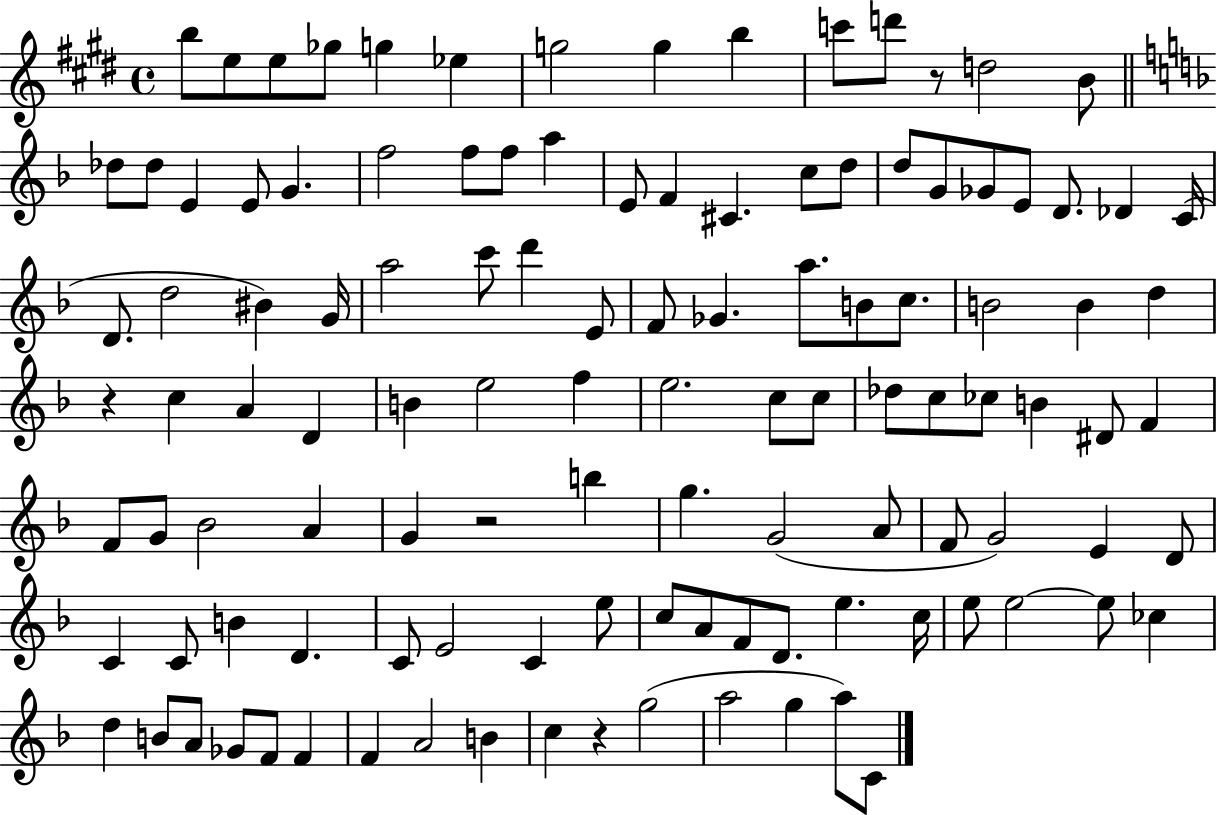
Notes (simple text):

B5/e E5/e E5/e Gb5/e G5/q Eb5/q G5/h G5/q B5/q C6/e D6/e R/e D5/h B4/e Db5/e Db5/e E4/q E4/e G4/q. F5/h F5/e F5/e A5/q E4/e F4/q C#4/q. C5/e D5/e D5/e G4/e Gb4/e E4/e D4/e. Db4/q C4/s D4/e. D5/h B#4/q G4/s A5/h C6/e D6/q E4/e F4/e Gb4/q. A5/e. B4/e C5/e. B4/h B4/q D5/q R/q C5/q A4/q D4/q B4/q E5/h F5/q E5/h. C5/e C5/e Db5/e C5/e Cb5/e B4/q D#4/e F4/q F4/e G4/e Bb4/h A4/q G4/q R/h B5/q G5/q. G4/h A4/e F4/e G4/h E4/q D4/e C4/q C4/e B4/q D4/q. C4/e E4/h C4/q E5/e C5/e A4/e F4/e D4/e. E5/q. C5/s E5/e E5/h E5/e Cb5/q D5/q B4/e A4/e Gb4/e F4/e F4/q F4/q A4/h B4/q C5/q R/q G5/h A5/h G5/q A5/e C4/e